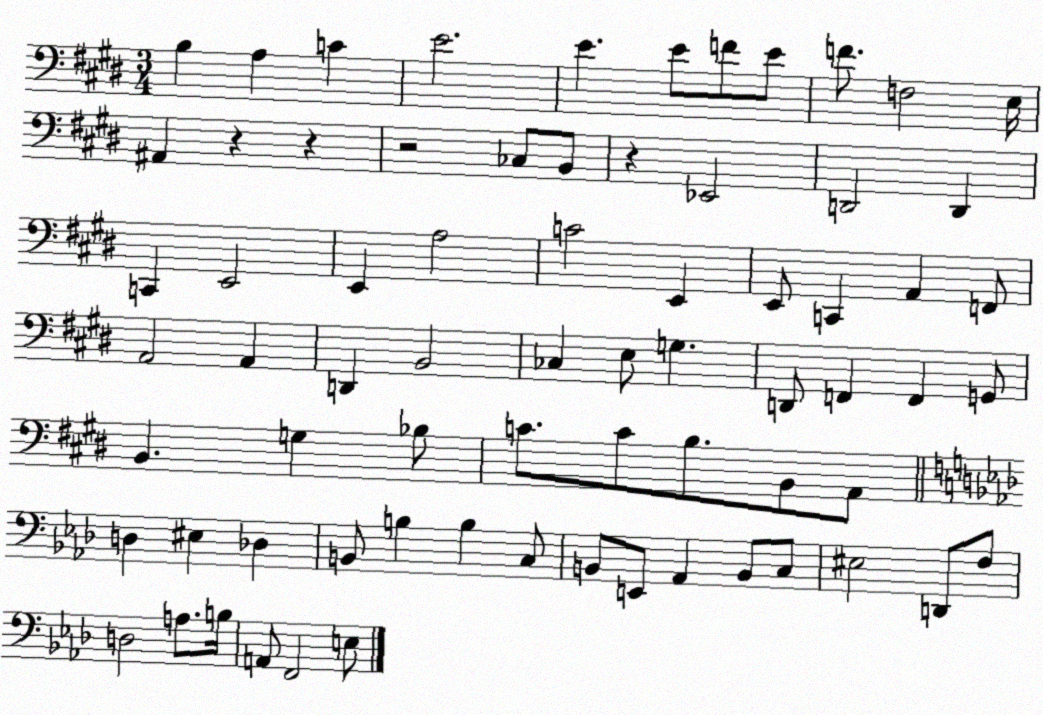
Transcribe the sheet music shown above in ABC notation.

X:1
T:
M:3/4
L:1/8
K:E clef=bass
B,2 A,2 =C2 | E6 | E3 E =F E | =F3/2 =F,4 E,/2 |
^A,,2 z2 z2 | z4 _C, B,, | z2 _E,,4 | =D,,4 =D,,2 |
=C,,2 E,,4 | E,,2 A,4 | =C4 E,,2 | E,, =C,,2 A,,2 =F,, |
A,,4 A,,2 | =D,,2 B,,4 | _C,2 E, =G,3 | =D,, =F,,2 =F,,2 =G,, |
B,,3 =G,2 _B, | =C3/2 =C B,3/2 B,, A,, ||
K:Fm clef=bass
=D,2 ^E,2 _D,2 | =B,, =B,2 =B,2 C, | =B,, =E,, A,,2 =B,, C, | ^E,4 =D,, F, |
=D,4 =A,3/2 =B,/2 | =A,, F,,4 =E, |]